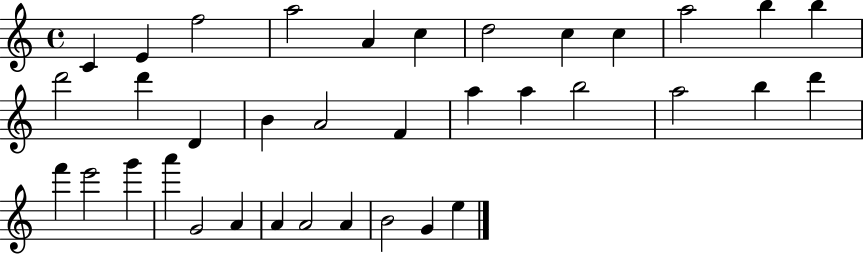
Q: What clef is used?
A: treble